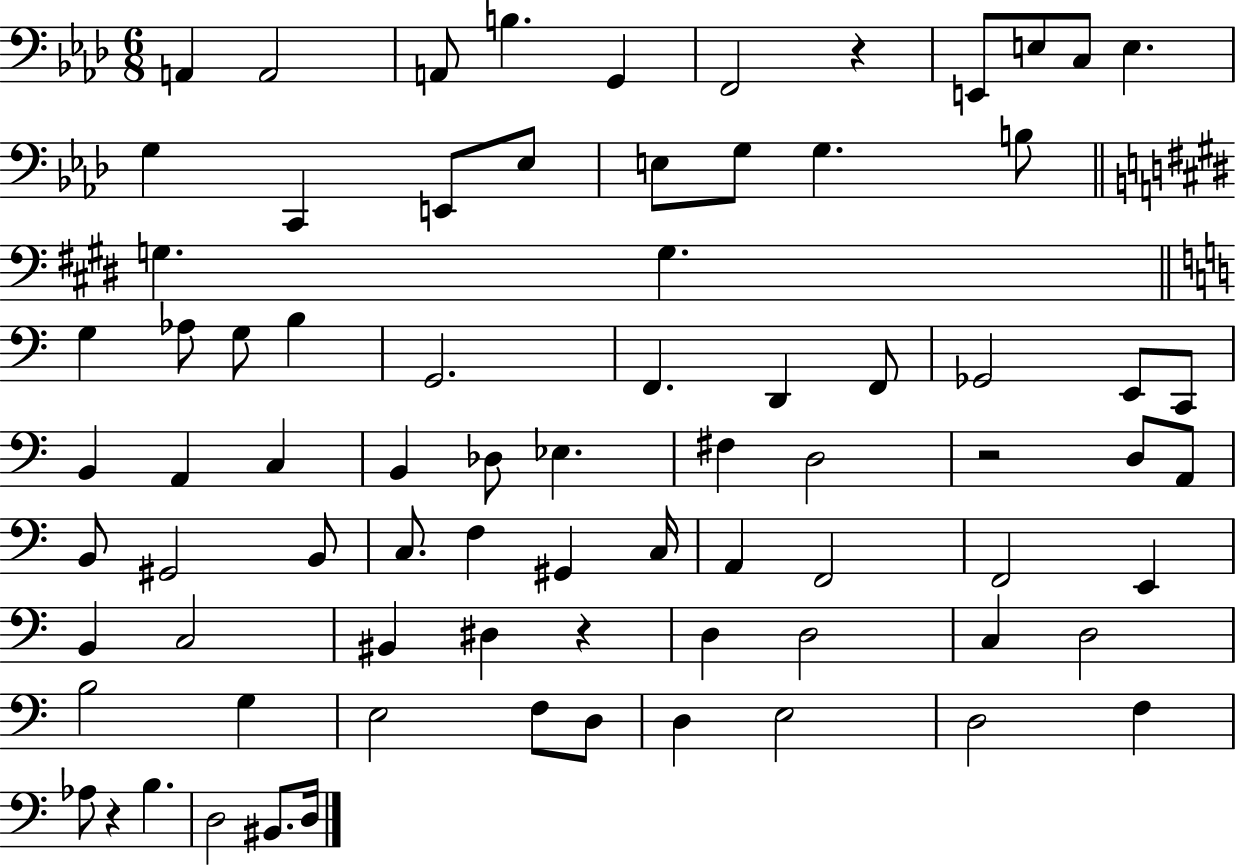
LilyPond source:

{
  \clef bass
  \numericTimeSignature
  \time 6/8
  \key aes \major
  a,4 a,2 | a,8 b4. g,4 | f,2 r4 | e,8 e8 c8 e4. | \break g4 c,4 e,8 ees8 | e8 g8 g4. b8 | \bar "||" \break \key e \major g4. g4. | \bar "||" \break \key a \minor g4 aes8 g8 b4 | g,2. | f,4. d,4 f,8 | ges,2 e,8 c,8 | \break b,4 a,4 c4 | b,4 des8 ees4. | fis4 d2 | r2 d8 a,8 | \break b,8 gis,2 b,8 | c8. f4 gis,4 c16 | a,4 f,2 | f,2 e,4 | \break b,4 c2 | bis,4 dis4 r4 | d4 d2 | c4 d2 | \break b2 g4 | e2 f8 d8 | d4 e2 | d2 f4 | \break aes8 r4 b4. | d2 bis,8. d16 | \bar "|."
}